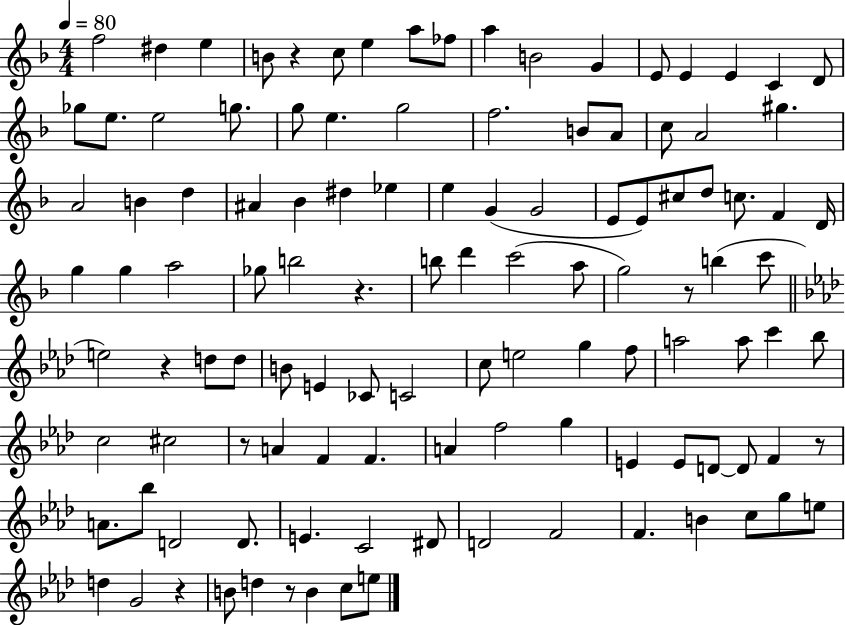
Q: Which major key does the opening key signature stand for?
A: F major